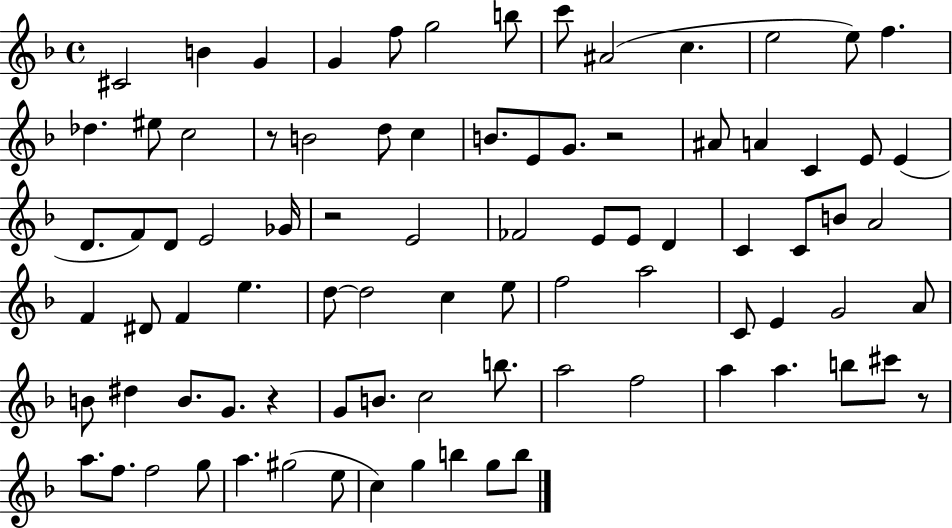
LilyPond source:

{
  \clef treble
  \time 4/4
  \defaultTimeSignature
  \key f \major
  cis'2 b'4 g'4 | g'4 f''8 g''2 b''8 | c'''8 ais'2( c''4. | e''2 e''8) f''4. | \break des''4. eis''8 c''2 | r8 b'2 d''8 c''4 | b'8. e'8 g'8. r2 | ais'8 a'4 c'4 e'8 e'4( | \break d'8. f'8) d'8 e'2 ges'16 | r2 e'2 | fes'2 e'8 e'8 d'4 | c'4 c'8 b'8 a'2 | \break f'4 dis'8 f'4 e''4. | d''8~ d''2 c''4 e''8 | f''2 a''2 | c'8 e'4 g'2 a'8 | \break b'8 dis''4 b'8. g'8. r4 | g'8 b'8. c''2 b''8. | a''2 f''2 | a''4 a''4. b''8 cis'''8 r8 | \break a''8. f''8. f''2 g''8 | a''4. gis''2( e''8 | c''4) g''4 b''4 g''8 b''8 | \bar "|."
}